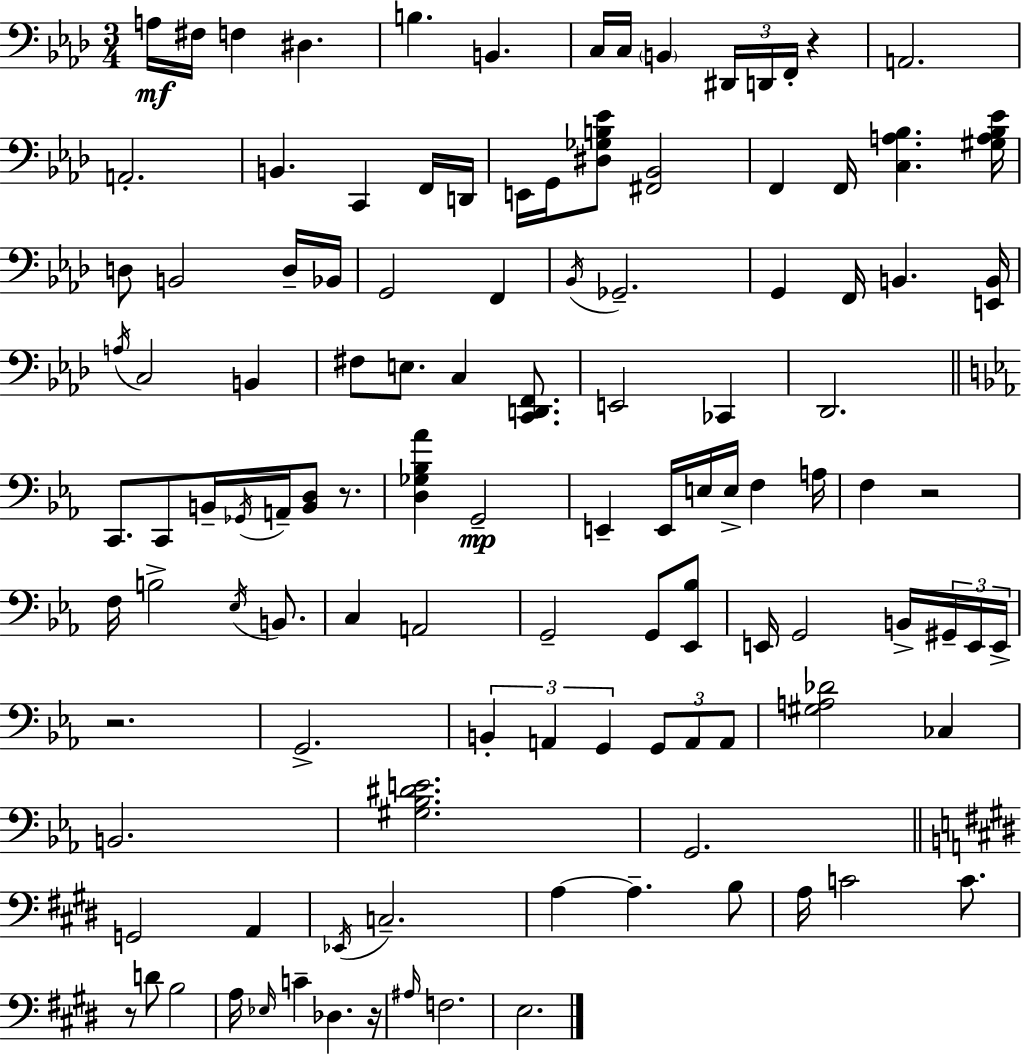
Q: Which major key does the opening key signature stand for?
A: Ab major